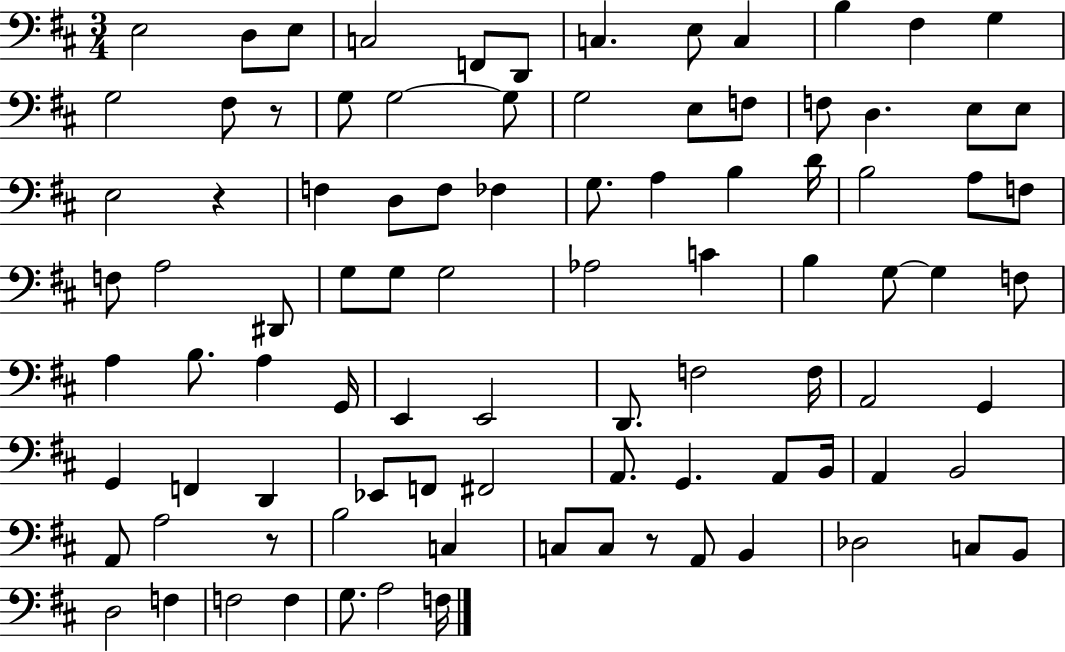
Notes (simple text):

E3/h D3/e E3/e C3/h F2/e D2/e C3/q. E3/e C3/q B3/q F#3/q G3/q G3/h F#3/e R/e G3/e G3/h G3/e G3/h E3/e F3/e F3/e D3/q. E3/e E3/e E3/h R/q F3/q D3/e F3/e Fb3/q G3/e. A3/q B3/q D4/s B3/h A3/e F3/e F3/e A3/h D#2/e G3/e G3/e G3/h Ab3/h C4/q B3/q G3/e G3/q F3/e A3/q B3/e. A3/q G2/s E2/q E2/h D2/e. F3/h F3/s A2/h G2/q G2/q F2/q D2/q Eb2/e F2/e F#2/h A2/e. G2/q. A2/e B2/s A2/q B2/h A2/e A3/h R/e B3/h C3/q C3/e C3/e R/e A2/e B2/q Db3/h C3/e B2/e D3/h F3/q F3/h F3/q G3/e. A3/h F3/s